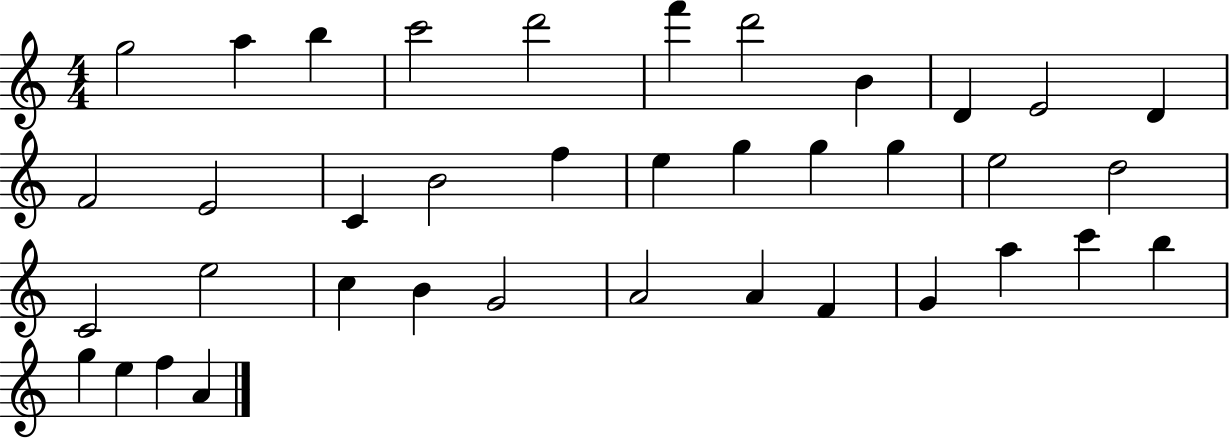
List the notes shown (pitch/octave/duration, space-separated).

G5/h A5/q B5/q C6/h D6/h F6/q D6/h B4/q D4/q E4/h D4/q F4/h E4/h C4/q B4/h F5/q E5/q G5/q G5/q G5/q E5/h D5/h C4/h E5/h C5/q B4/q G4/h A4/h A4/q F4/q G4/q A5/q C6/q B5/q G5/q E5/q F5/q A4/q